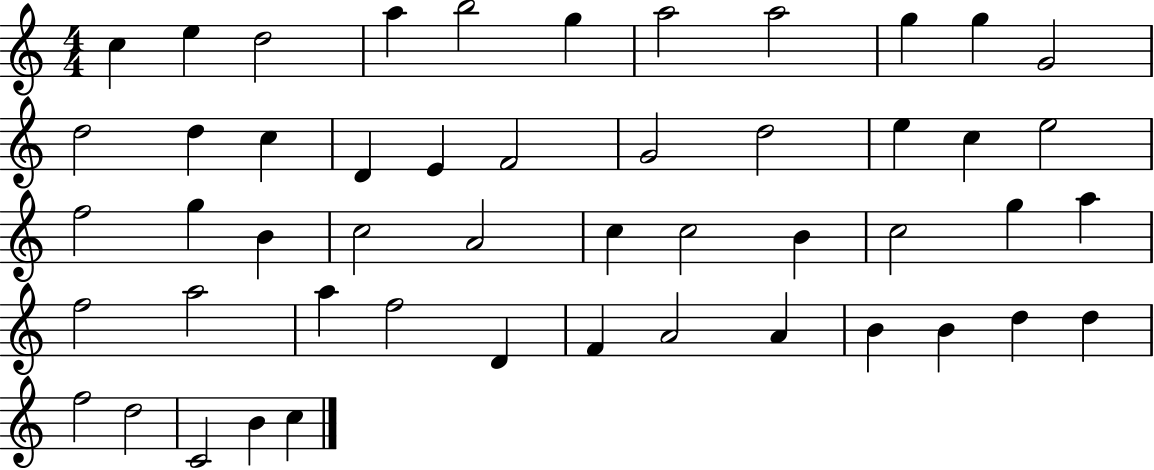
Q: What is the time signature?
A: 4/4